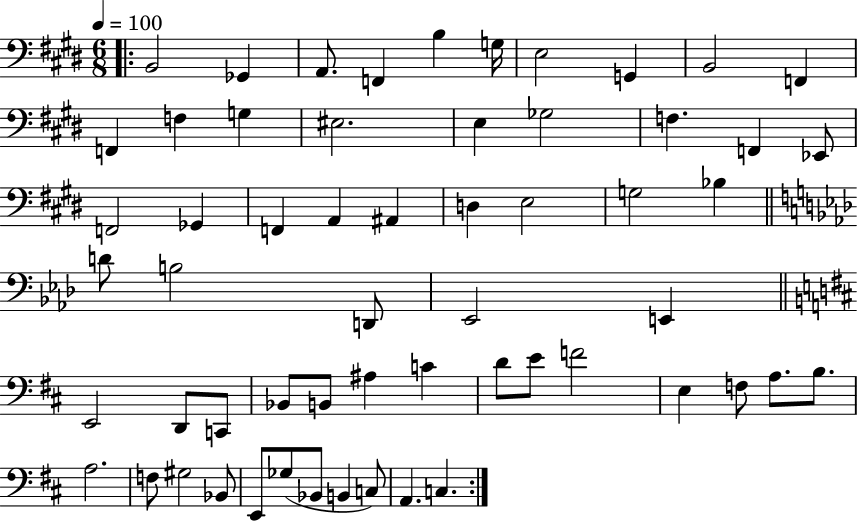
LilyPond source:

{
  \clef bass
  \numericTimeSignature
  \time 6/8
  \key e \major
  \tempo 4 = 100
  \repeat volta 2 { \bar ".|:" b,2 ges,4 | a,8. f,4 b4 g16 | e2 g,4 | b,2 f,4 | \break f,4 f4 g4 | eis2. | e4 ges2 | f4. f,4 ees,8 | \break f,2 ges,4 | f,4 a,4 ais,4 | d4 e2 | g2 bes4 | \break \bar "||" \break \key f \minor d'8 b2 d,8 | ees,2 e,4 | \bar "||" \break \key d \major e,2 d,8 c,8 | bes,8 b,8 ais4 c'4 | d'8 e'8 f'2 | e4 f8 a8. b8. | \break a2. | f8 gis2 bes,8 | e,8 ges8( bes,8 b,4 c8) | a,4. c4. | \break }
}